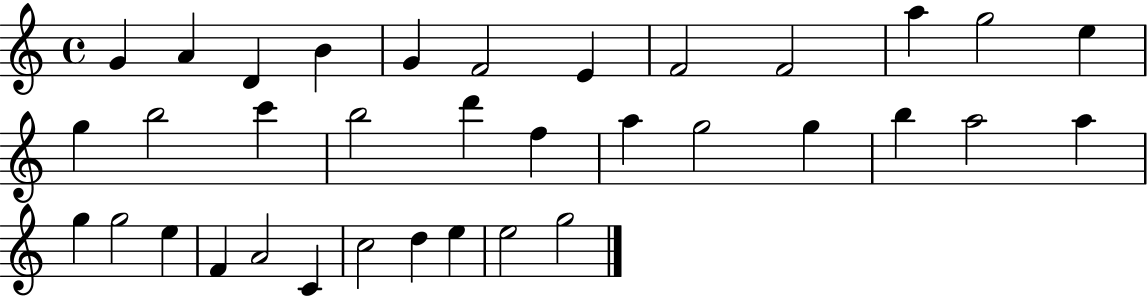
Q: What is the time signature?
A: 4/4